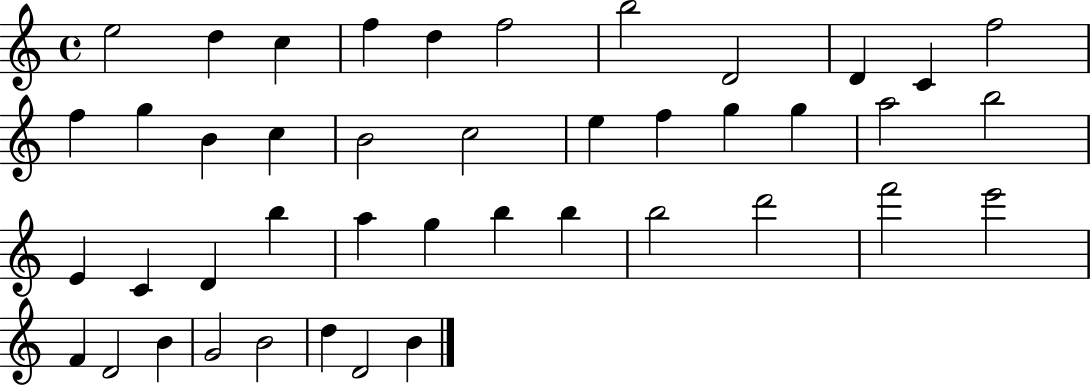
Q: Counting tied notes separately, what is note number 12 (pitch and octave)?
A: F5